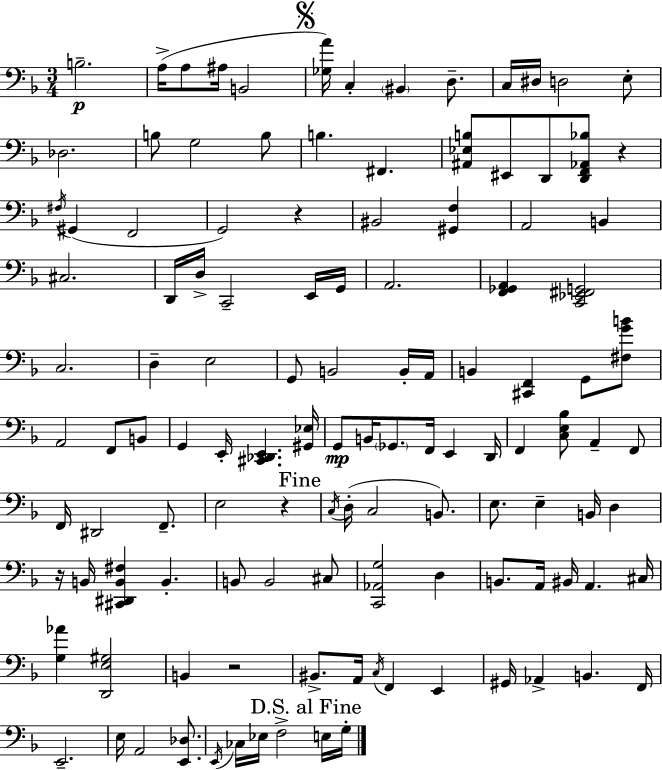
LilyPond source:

{
  \clef bass
  \numericTimeSignature
  \time 3/4
  \key d \minor
  b2.--\p | a16->( a8 ais16 b,2 | \mark \markup { \musicglyph "scripts.segno" } <ges a'>16) c4-. \parenthesize bis,4 d8.-- | c16 dis16 d2 e8-. | \break des2. | b8 g2 b8 | b4. fis,4. | <ais, ees b>8 eis,8 d,8 <d, f, aes, bes>8 r4 | \break \acciaccatura { fis16 }( gis,4 f,2 | g,2) r4 | bis,2 <gis, f>4 | a,2 b,4 | \break cis2. | d,16 d16-> c,2-- e,16 g,16 | a,2. | <f, ges, a,>4 <c, ees, fis, g,>2 | \break c2. | d4-- e2 | g,8 b,2 b,16-. a,16 | b,4 <cis, f,>4 g,8 <fis g' b'>8 | \break a,2 f,8 b,8 | g,4 e,16-. <cis, des, e,>4. <gis, ees>16 | g,8\mp b,16 \parenthesize ges,8. f,16 e,4 d,16 | f,4 <c e bes>8 a,4-- f,8 | \break f,16 dis,2 f,8.-- | e2 r4 | \once \override Score.RehearsalMark.break-visibility = #begin-of-line-invisible \once \override Score.RehearsalMark.self-alignment-X = #RIGHT \mark "Fine" \acciaccatura { c16 }( d16-. c2 b,8.) | e8. e4-- b,16 d4 | \break r16 b,16 <cis, dis, b, fis>4 b,4.-. | b,8 b,2 cis8 | <c, aes, g>2 d4 | b,8. a,16 bis,16 a,4. cis16 | \break <g aes'>4 <d, e gis>2 | b,4 r2 | bis,8.-> a,16 \acciaccatura { c16 } f,4 e,4 | gis,16 aes,4-> b,4. f,16 | \break e,2.-- | e16 a,2 <e, des>8. | \acciaccatura { e,16 } ces16 ees16 f2-> e16 g16-. | \once \override Score.RehearsalMark.break-visibility = #begin-of-line-invisible \once \override Score.RehearsalMark.self-alignment-X = #RIGHT \mark "D.S. al Fine" \bar "|."
}